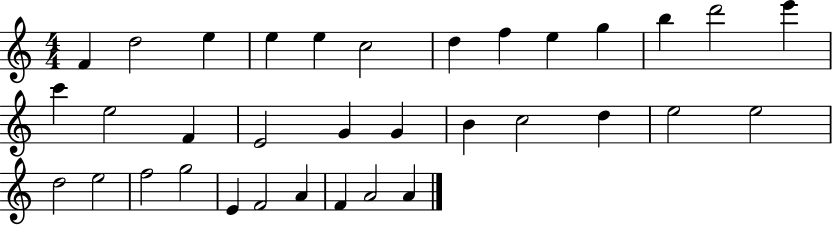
{
  \clef treble
  \numericTimeSignature
  \time 4/4
  \key c \major
  f'4 d''2 e''4 | e''4 e''4 c''2 | d''4 f''4 e''4 g''4 | b''4 d'''2 e'''4 | \break c'''4 e''2 f'4 | e'2 g'4 g'4 | b'4 c''2 d''4 | e''2 e''2 | \break d''2 e''2 | f''2 g''2 | e'4 f'2 a'4 | f'4 a'2 a'4 | \break \bar "|."
}